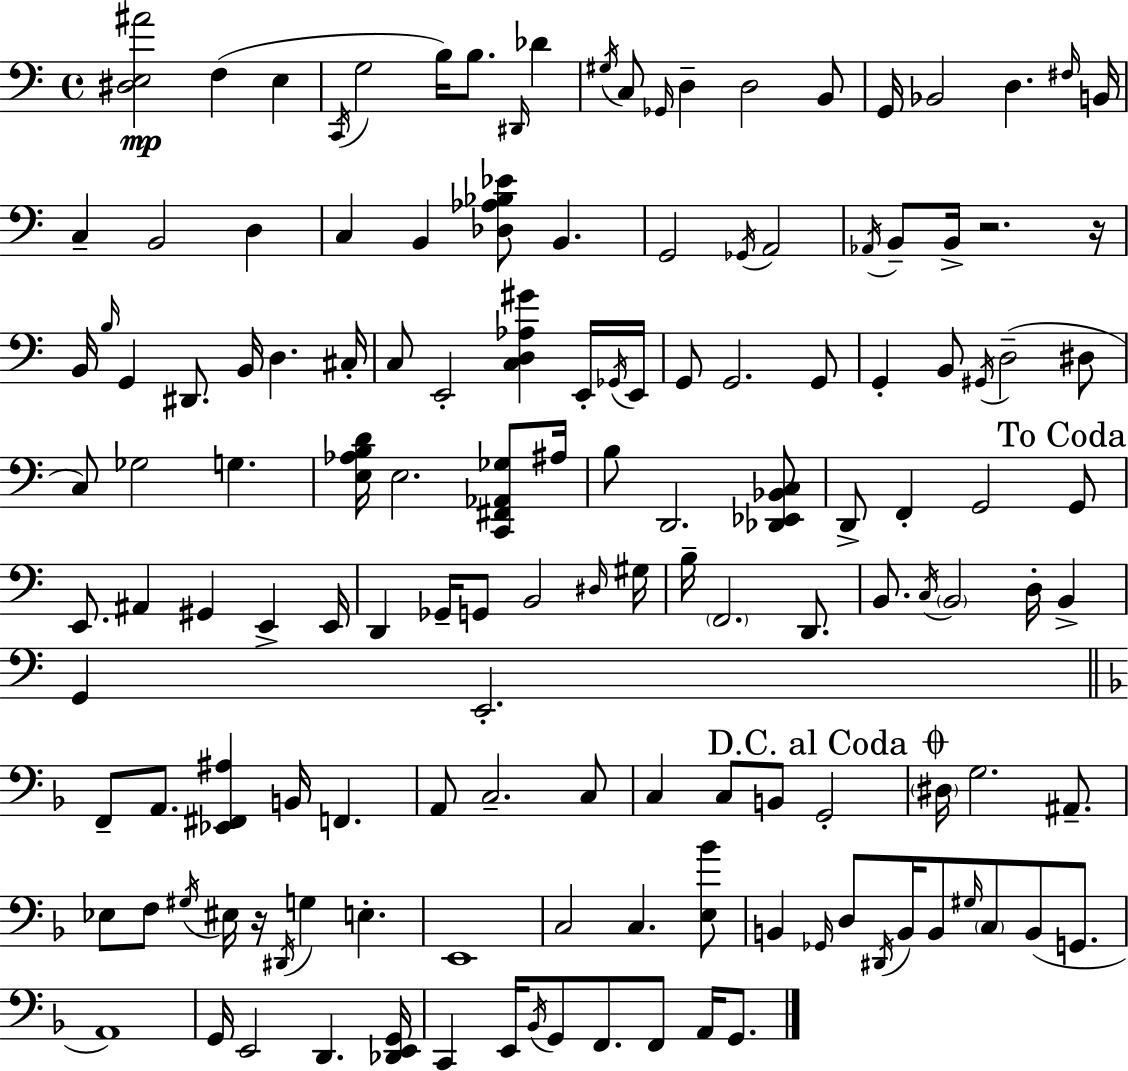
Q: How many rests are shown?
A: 3